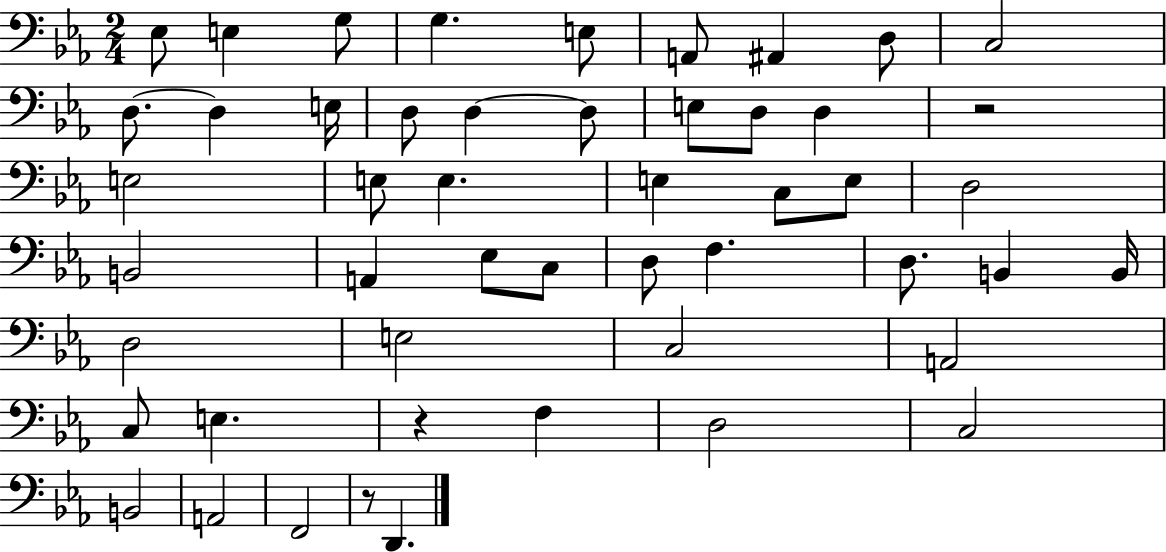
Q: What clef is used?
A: bass